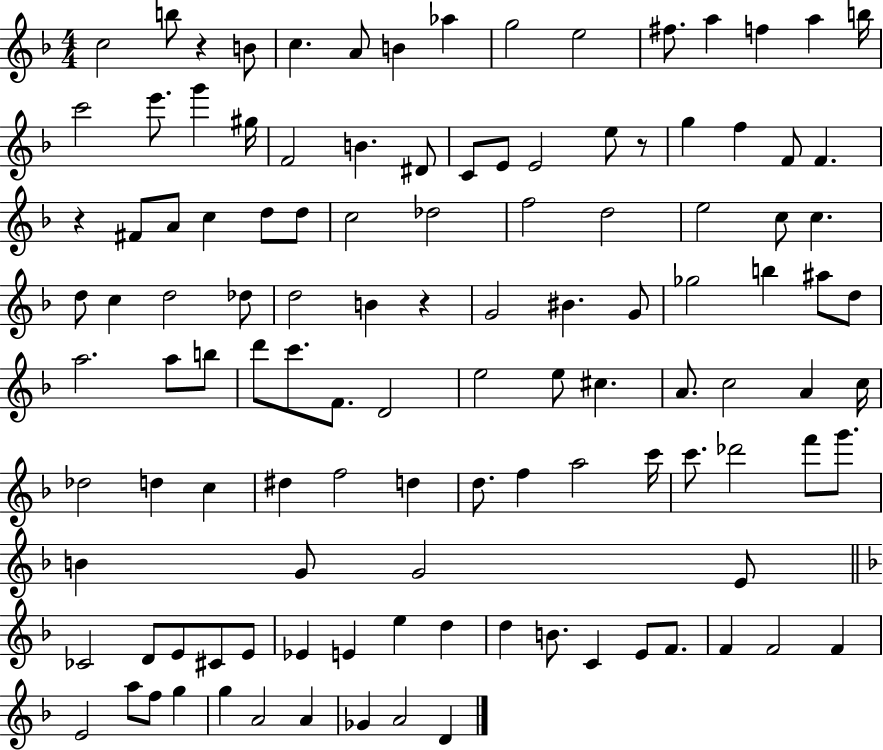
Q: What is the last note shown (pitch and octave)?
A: D4